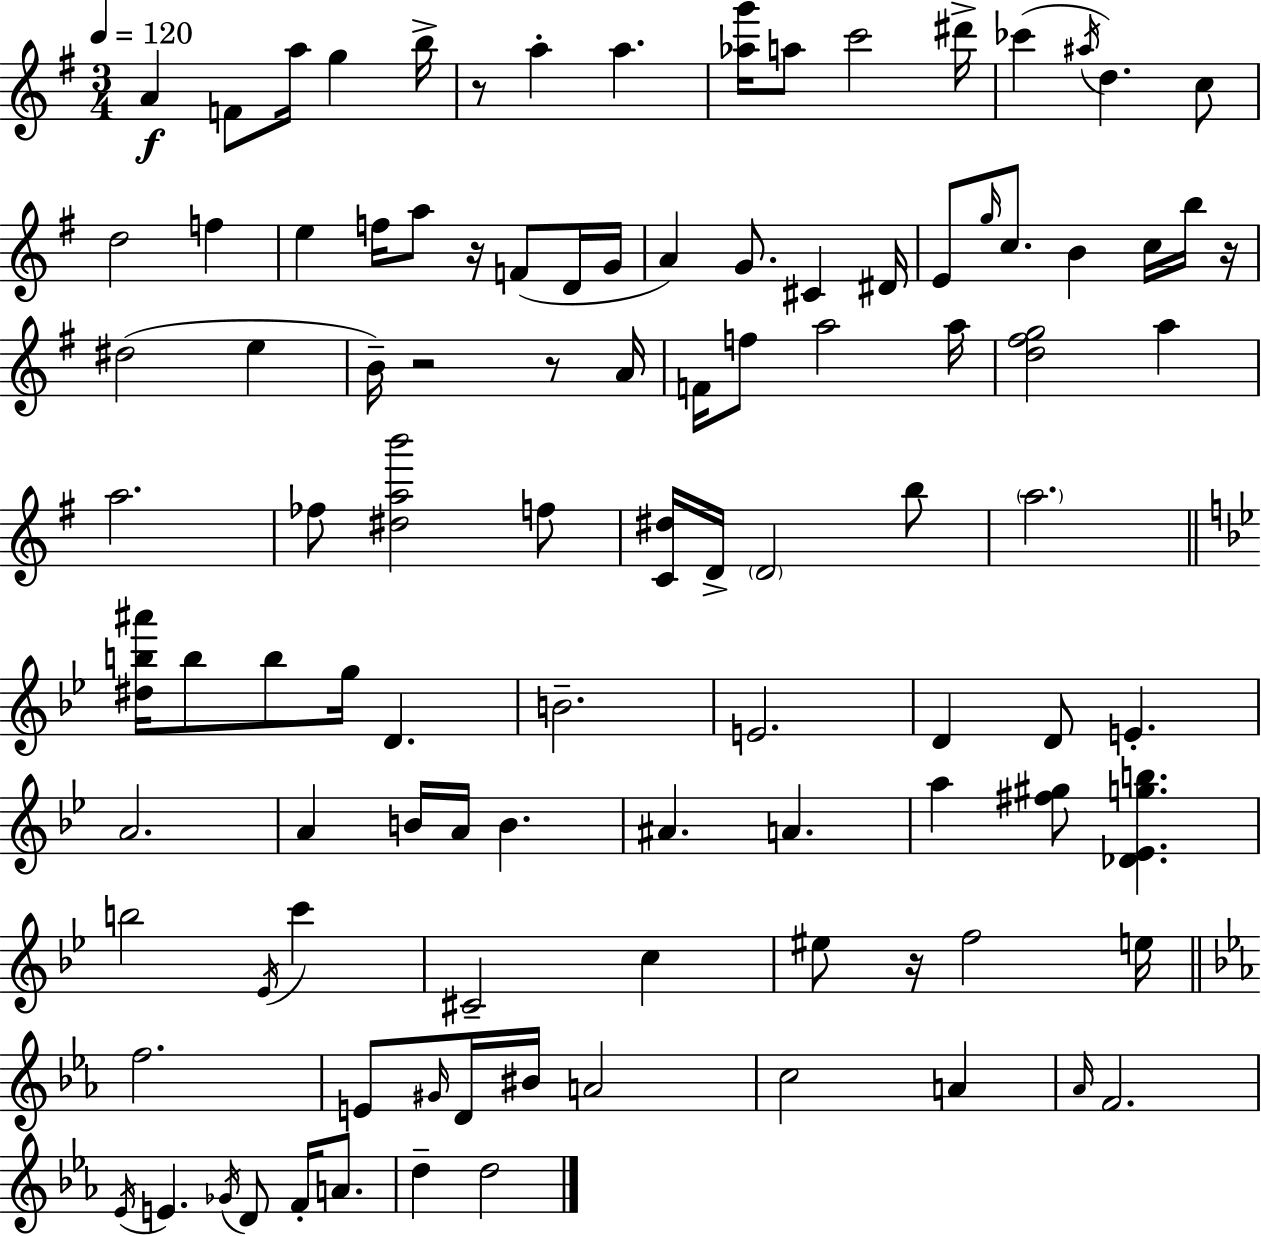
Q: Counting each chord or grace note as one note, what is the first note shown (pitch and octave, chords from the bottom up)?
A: A4